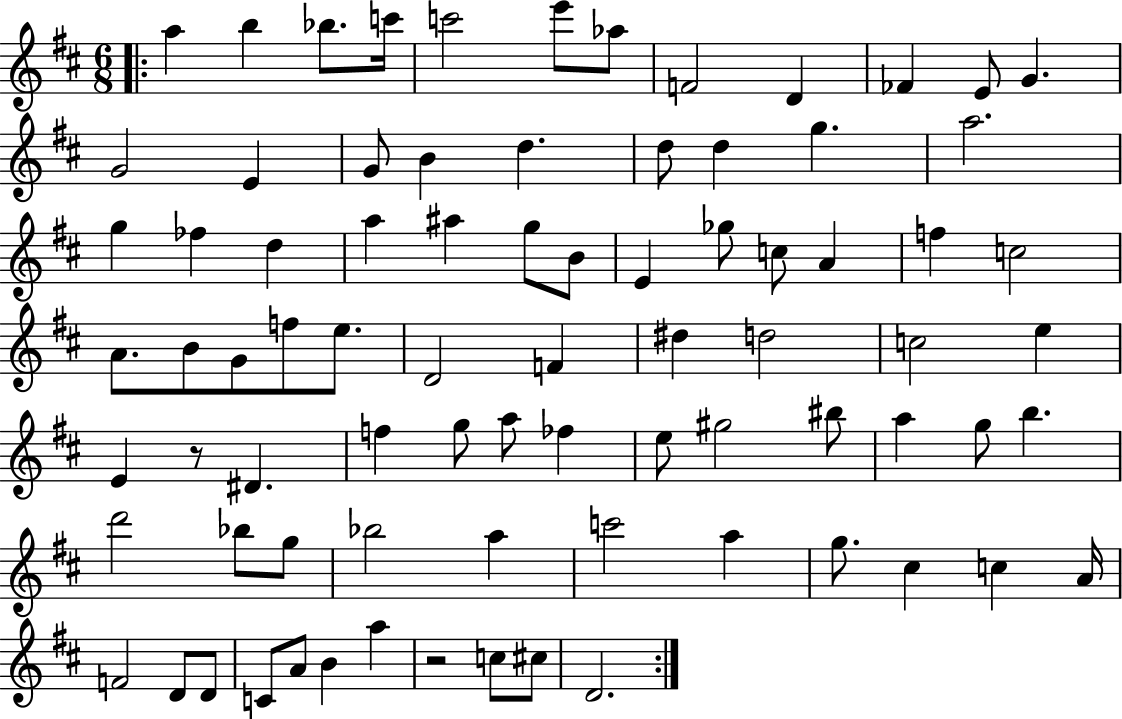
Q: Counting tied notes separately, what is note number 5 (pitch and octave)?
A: C6